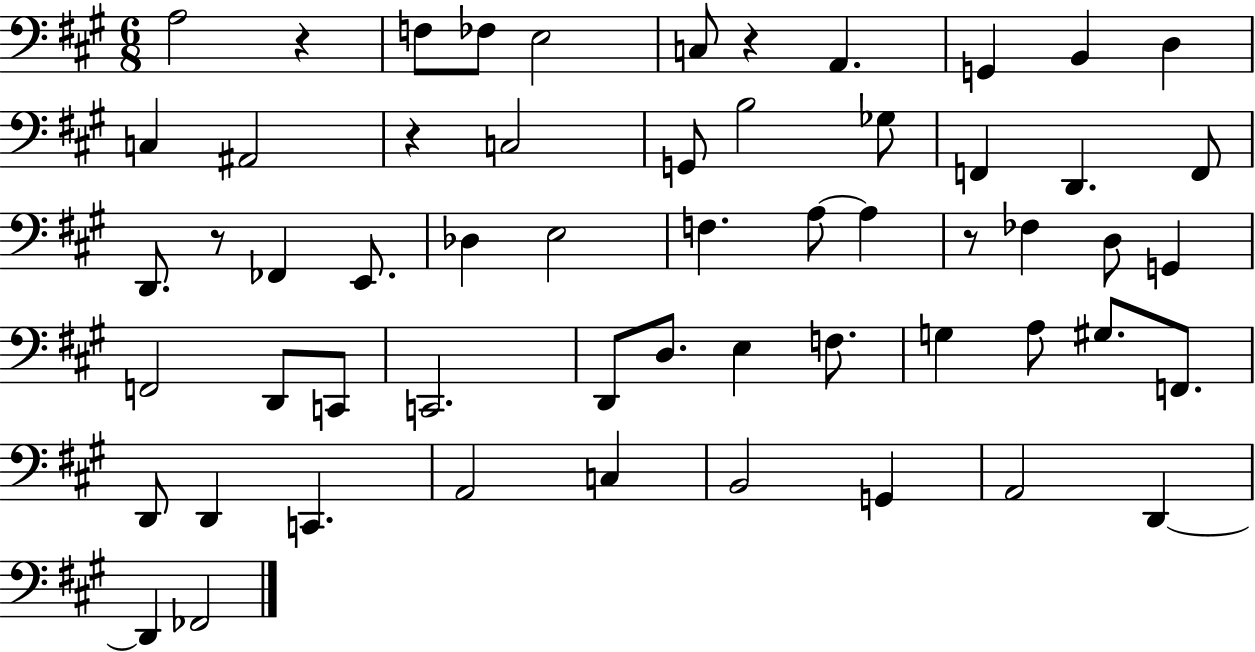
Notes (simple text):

A3/h R/q F3/e Fb3/e E3/h C3/e R/q A2/q. G2/q B2/q D3/q C3/q A#2/h R/q C3/h G2/e B3/h Gb3/e F2/q D2/q. F2/e D2/e. R/e Fb2/q E2/e. Db3/q E3/h F3/q. A3/e A3/q R/e Fb3/q D3/e G2/q F2/h D2/e C2/e C2/h. D2/e D3/e. E3/q F3/e. G3/q A3/e G#3/e. F2/e. D2/e D2/q C2/q. A2/h C3/q B2/h G2/q A2/h D2/q D2/q Fb2/h